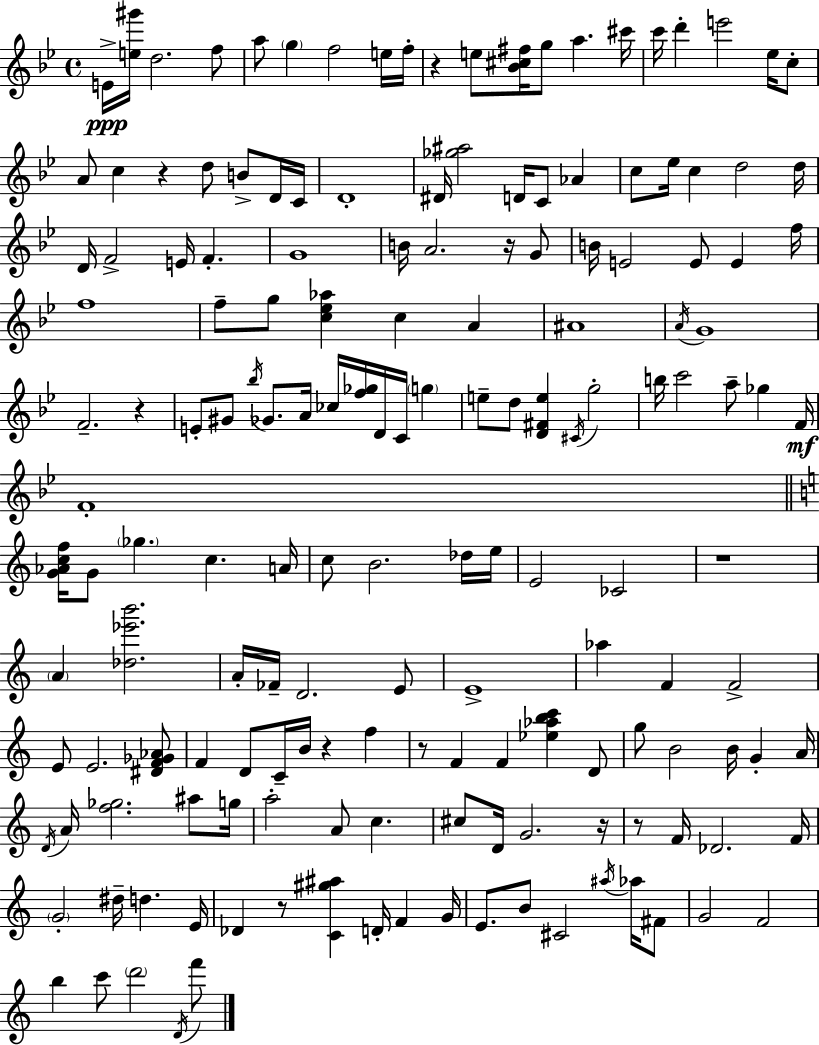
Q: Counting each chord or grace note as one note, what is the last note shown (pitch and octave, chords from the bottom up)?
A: F6